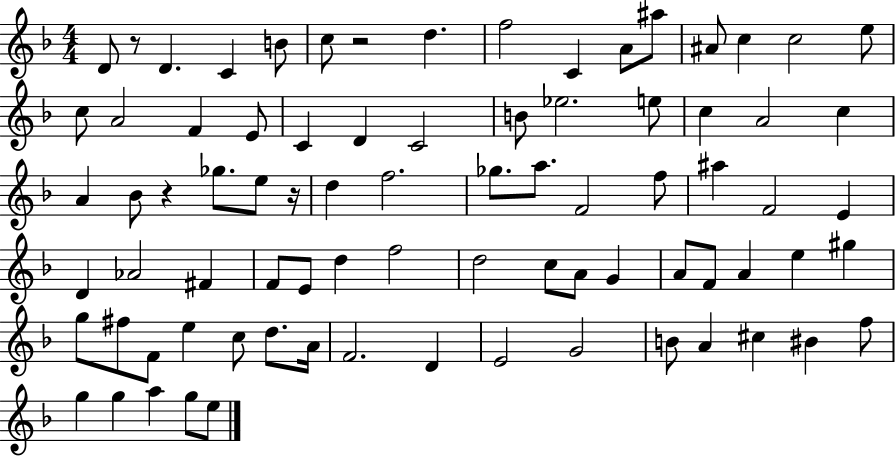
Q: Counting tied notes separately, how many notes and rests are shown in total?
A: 81